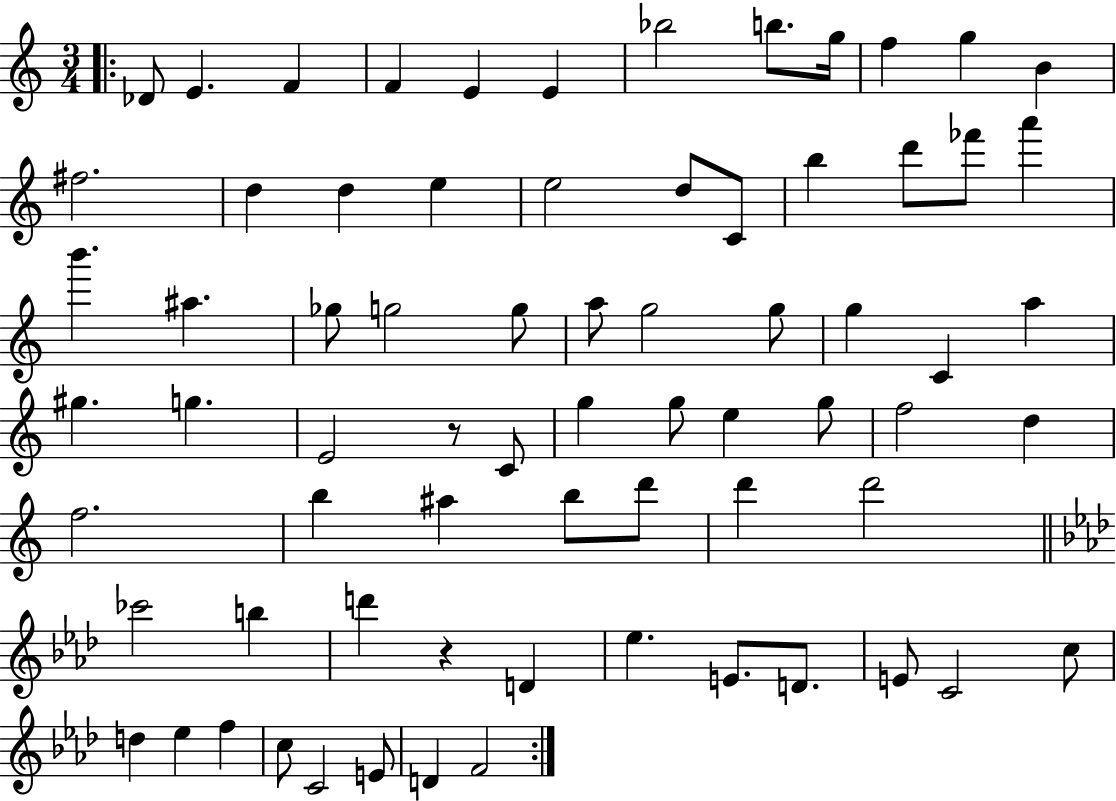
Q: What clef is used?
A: treble